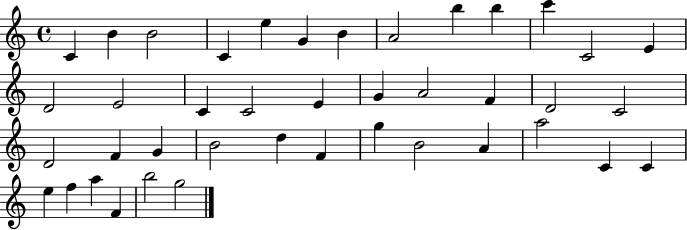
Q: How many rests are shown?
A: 0